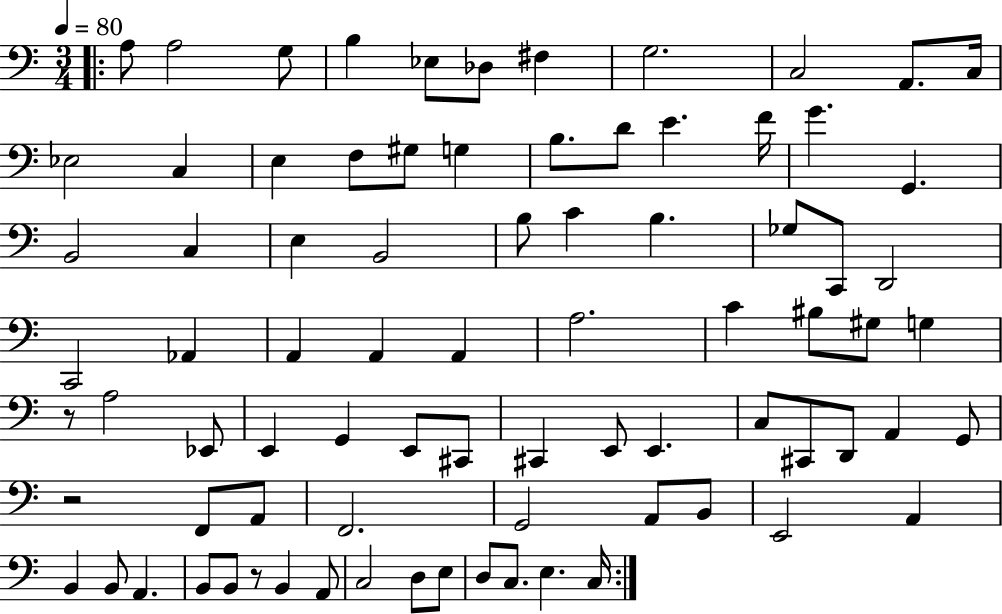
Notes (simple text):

A3/e A3/h G3/e B3/q Eb3/e Db3/e F#3/q G3/h. C3/h A2/e. C3/s Eb3/h C3/q E3/q F3/e G#3/e G3/q B3/e. D4/e E4/q. F4/s G4/q. G2/q. B2/h C3/q E3/q B2/h B3/e C4/q B3/q. Gb3/e C2/e D2/h C2/h Ab2/q A2/q A2/q A2/q A3/h. C4/q B#3/e G#3/e G3/q R/e A3/h Eb2/e E2/q G2/q E2/e C#2/e C#2/q E2/e E2/q. C3/e C#2/e D2/e A2/q G2/e R/h F2/e A2/e F2/h. G2/h A2/e B2/e E2/h A2/q B2/q B2/e A2/q. B2/e B2/e R/e B2/q A2/e C3/h D3/e E3/e D3/e C3/e. E3/q. C3/s